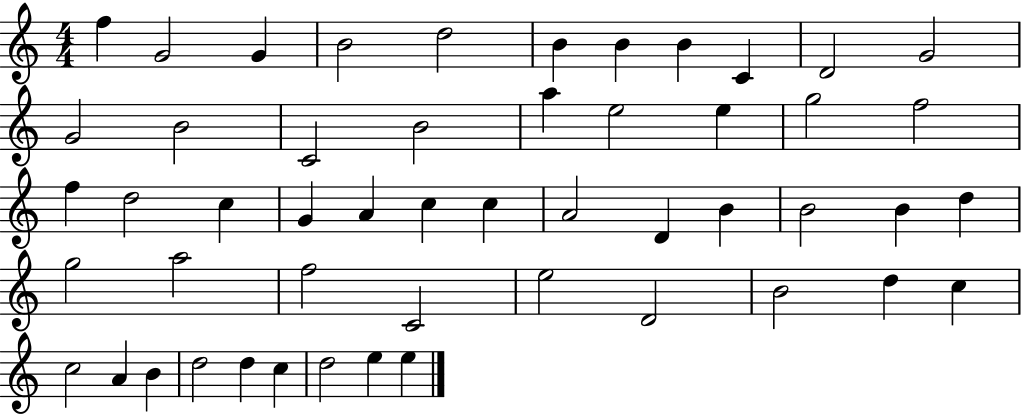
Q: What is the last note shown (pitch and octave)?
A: E5